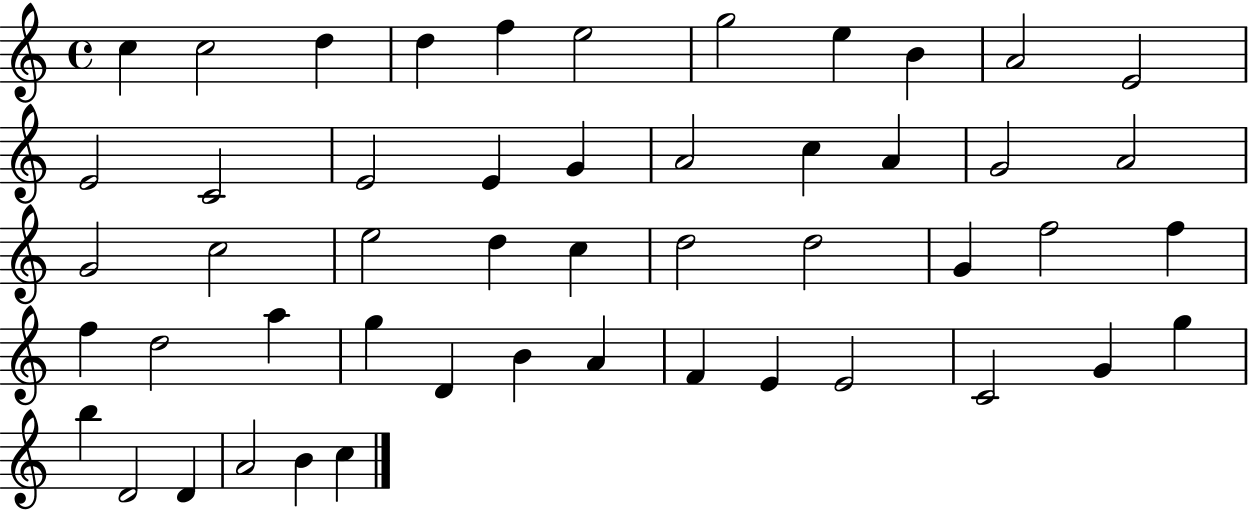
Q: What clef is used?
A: treble